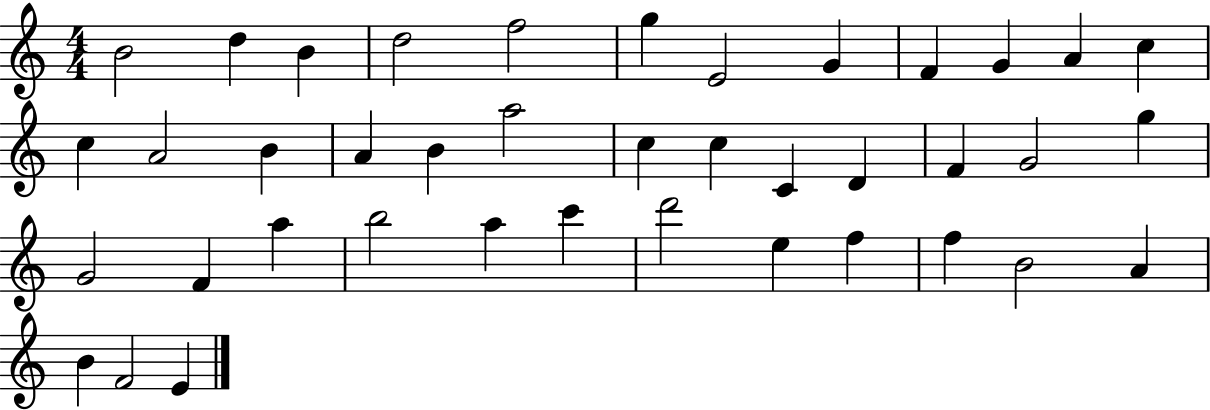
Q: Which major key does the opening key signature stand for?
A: C major